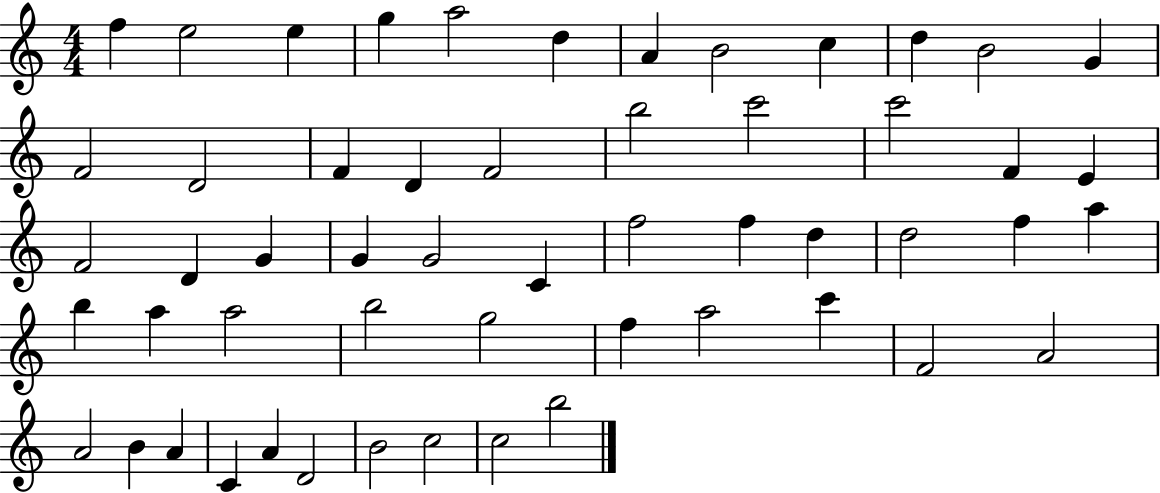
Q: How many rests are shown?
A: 0